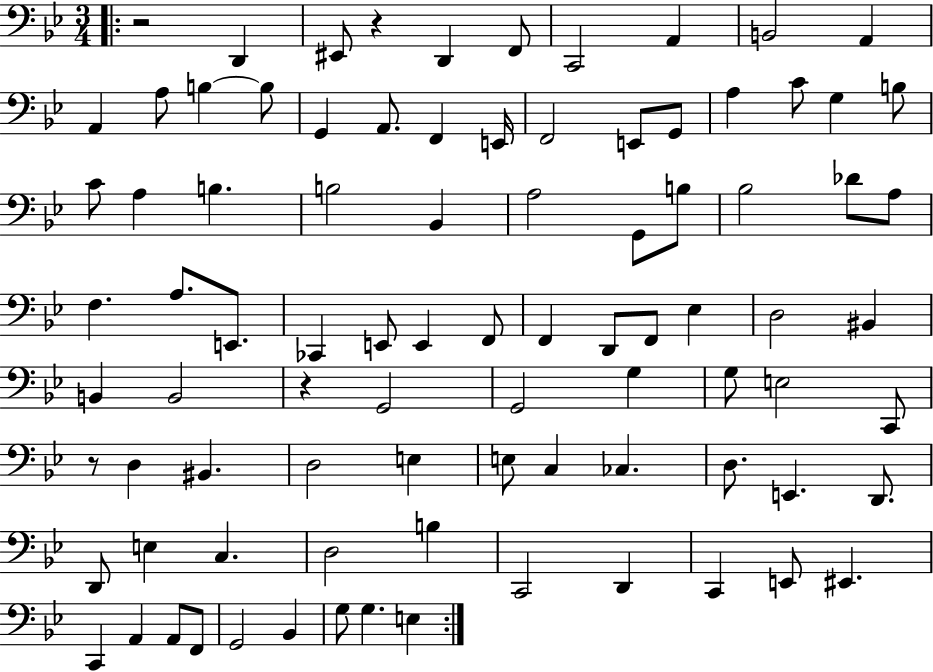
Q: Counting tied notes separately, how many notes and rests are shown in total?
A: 88